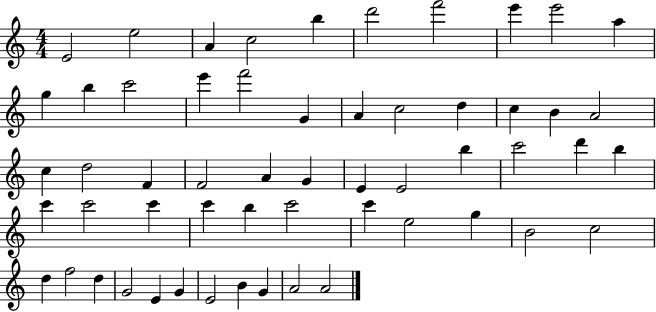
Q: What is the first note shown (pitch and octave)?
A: E4